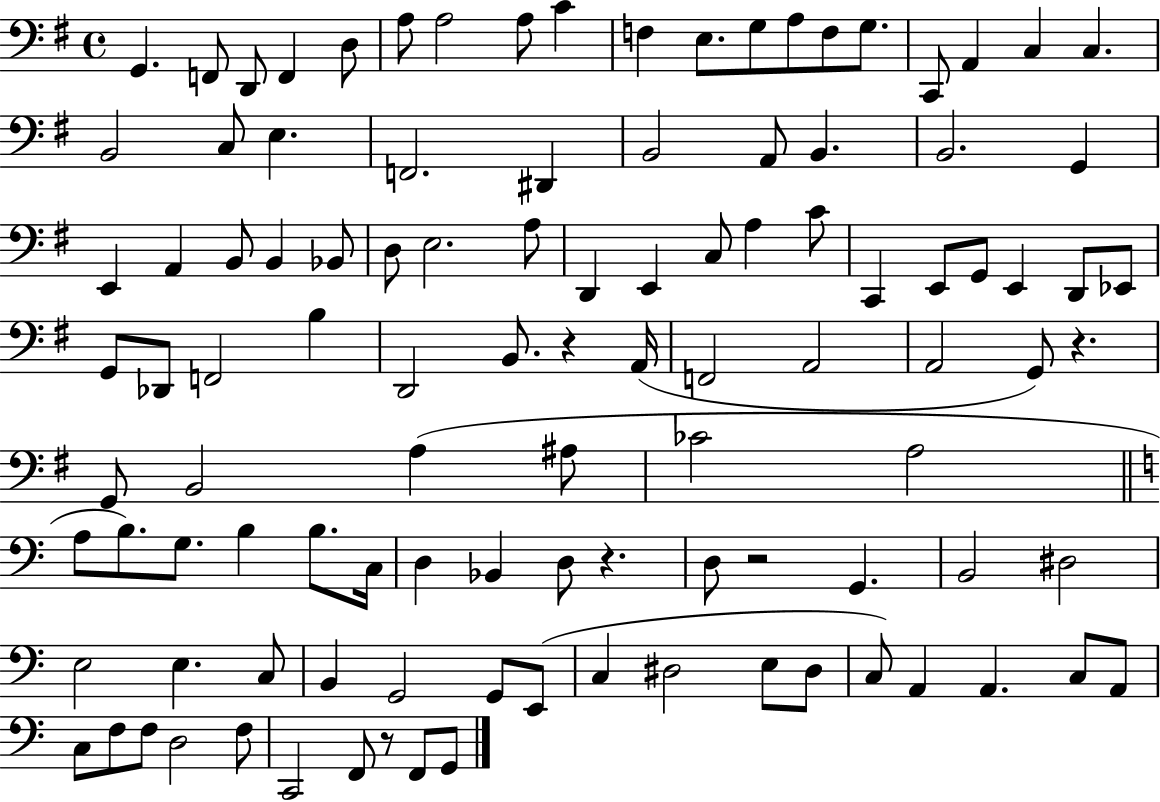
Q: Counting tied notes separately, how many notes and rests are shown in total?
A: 108